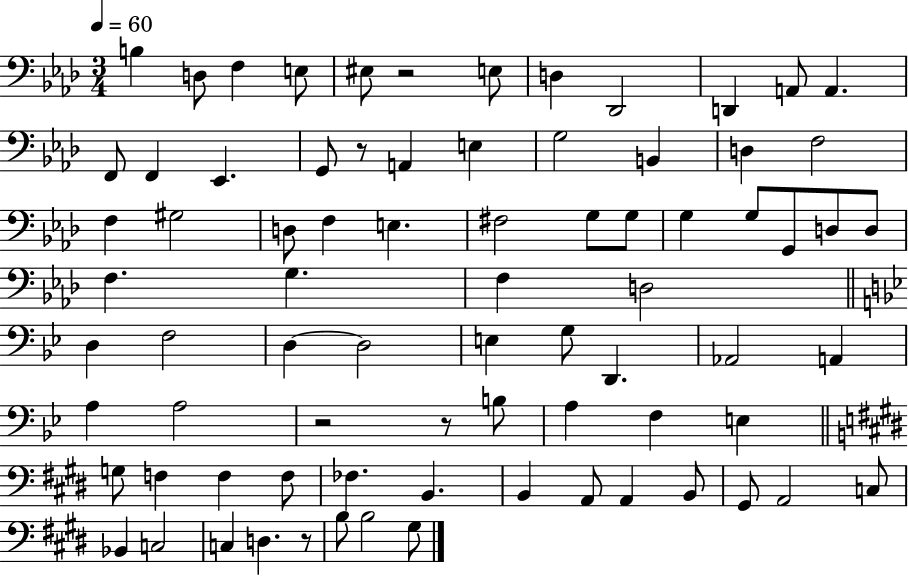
B3/q D3/e F3/q E3/e E#3/e R/h E3/e D3/q Db2/h D2/q A2/e A2/q. F2/e F2/q Eb2/q. G2/e R/e A2/q E3/q G3/h B2/q D3/q F3/h F3/q G#3/h D3/e F3/q E3/q. F#3/h G3/e G3/e G3/q G3/e G2/e D3/e D3/e F3/q. G3/q. F3/q D3/h D3/q F3/h D3/q D3/h E3/q G3/e D2/q. Ab2/h A2/q A3/q A3/h R/h R/e B3/e A3/q F3/q E3/q G3/e F3/q F3/q F3/e Fb3/q. B2/q. B2/q A2/e A2/q B2/e G#2/e A2/h C3/e Bb2/q C3/h C3/q D3/q. R/e B3/e B3/h G#3/e